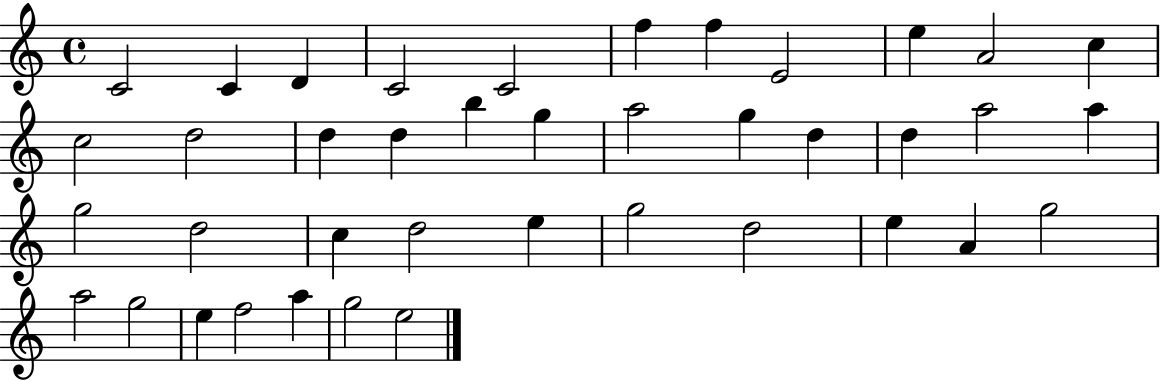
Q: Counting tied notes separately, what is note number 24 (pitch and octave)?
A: G5